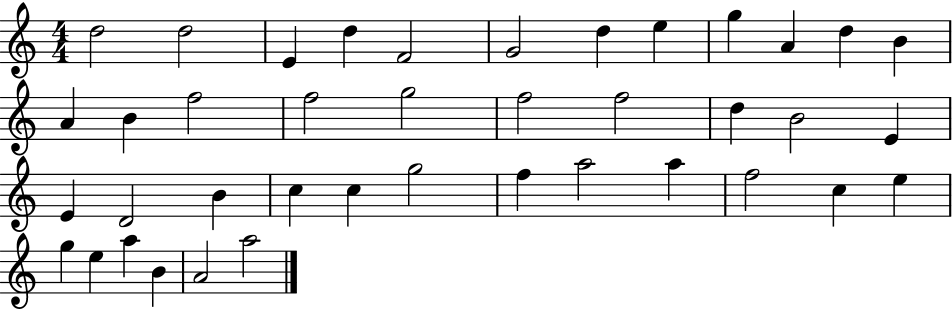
{
  \clef treble
  \numericTimeSignature
  \time 4/4
  \key c \major
  d''2 d''2 | e'4 d''4 f'2 | g'2 d''4 e''4 | g''4 a'4 d''4 b'4 | \break a'4 b'4 f''2 | f''2 g''2 | f''2 f''2 | d''4 b'2 e'4 | \break e'4 d'2 b'4 | c''4 c''4 g''2 | f''4 a''2 a''4 | f''2 c''4 e''4 | \break g''4 e''4 a''4 b'4 | a'2 a''2 | \bar "|."
}